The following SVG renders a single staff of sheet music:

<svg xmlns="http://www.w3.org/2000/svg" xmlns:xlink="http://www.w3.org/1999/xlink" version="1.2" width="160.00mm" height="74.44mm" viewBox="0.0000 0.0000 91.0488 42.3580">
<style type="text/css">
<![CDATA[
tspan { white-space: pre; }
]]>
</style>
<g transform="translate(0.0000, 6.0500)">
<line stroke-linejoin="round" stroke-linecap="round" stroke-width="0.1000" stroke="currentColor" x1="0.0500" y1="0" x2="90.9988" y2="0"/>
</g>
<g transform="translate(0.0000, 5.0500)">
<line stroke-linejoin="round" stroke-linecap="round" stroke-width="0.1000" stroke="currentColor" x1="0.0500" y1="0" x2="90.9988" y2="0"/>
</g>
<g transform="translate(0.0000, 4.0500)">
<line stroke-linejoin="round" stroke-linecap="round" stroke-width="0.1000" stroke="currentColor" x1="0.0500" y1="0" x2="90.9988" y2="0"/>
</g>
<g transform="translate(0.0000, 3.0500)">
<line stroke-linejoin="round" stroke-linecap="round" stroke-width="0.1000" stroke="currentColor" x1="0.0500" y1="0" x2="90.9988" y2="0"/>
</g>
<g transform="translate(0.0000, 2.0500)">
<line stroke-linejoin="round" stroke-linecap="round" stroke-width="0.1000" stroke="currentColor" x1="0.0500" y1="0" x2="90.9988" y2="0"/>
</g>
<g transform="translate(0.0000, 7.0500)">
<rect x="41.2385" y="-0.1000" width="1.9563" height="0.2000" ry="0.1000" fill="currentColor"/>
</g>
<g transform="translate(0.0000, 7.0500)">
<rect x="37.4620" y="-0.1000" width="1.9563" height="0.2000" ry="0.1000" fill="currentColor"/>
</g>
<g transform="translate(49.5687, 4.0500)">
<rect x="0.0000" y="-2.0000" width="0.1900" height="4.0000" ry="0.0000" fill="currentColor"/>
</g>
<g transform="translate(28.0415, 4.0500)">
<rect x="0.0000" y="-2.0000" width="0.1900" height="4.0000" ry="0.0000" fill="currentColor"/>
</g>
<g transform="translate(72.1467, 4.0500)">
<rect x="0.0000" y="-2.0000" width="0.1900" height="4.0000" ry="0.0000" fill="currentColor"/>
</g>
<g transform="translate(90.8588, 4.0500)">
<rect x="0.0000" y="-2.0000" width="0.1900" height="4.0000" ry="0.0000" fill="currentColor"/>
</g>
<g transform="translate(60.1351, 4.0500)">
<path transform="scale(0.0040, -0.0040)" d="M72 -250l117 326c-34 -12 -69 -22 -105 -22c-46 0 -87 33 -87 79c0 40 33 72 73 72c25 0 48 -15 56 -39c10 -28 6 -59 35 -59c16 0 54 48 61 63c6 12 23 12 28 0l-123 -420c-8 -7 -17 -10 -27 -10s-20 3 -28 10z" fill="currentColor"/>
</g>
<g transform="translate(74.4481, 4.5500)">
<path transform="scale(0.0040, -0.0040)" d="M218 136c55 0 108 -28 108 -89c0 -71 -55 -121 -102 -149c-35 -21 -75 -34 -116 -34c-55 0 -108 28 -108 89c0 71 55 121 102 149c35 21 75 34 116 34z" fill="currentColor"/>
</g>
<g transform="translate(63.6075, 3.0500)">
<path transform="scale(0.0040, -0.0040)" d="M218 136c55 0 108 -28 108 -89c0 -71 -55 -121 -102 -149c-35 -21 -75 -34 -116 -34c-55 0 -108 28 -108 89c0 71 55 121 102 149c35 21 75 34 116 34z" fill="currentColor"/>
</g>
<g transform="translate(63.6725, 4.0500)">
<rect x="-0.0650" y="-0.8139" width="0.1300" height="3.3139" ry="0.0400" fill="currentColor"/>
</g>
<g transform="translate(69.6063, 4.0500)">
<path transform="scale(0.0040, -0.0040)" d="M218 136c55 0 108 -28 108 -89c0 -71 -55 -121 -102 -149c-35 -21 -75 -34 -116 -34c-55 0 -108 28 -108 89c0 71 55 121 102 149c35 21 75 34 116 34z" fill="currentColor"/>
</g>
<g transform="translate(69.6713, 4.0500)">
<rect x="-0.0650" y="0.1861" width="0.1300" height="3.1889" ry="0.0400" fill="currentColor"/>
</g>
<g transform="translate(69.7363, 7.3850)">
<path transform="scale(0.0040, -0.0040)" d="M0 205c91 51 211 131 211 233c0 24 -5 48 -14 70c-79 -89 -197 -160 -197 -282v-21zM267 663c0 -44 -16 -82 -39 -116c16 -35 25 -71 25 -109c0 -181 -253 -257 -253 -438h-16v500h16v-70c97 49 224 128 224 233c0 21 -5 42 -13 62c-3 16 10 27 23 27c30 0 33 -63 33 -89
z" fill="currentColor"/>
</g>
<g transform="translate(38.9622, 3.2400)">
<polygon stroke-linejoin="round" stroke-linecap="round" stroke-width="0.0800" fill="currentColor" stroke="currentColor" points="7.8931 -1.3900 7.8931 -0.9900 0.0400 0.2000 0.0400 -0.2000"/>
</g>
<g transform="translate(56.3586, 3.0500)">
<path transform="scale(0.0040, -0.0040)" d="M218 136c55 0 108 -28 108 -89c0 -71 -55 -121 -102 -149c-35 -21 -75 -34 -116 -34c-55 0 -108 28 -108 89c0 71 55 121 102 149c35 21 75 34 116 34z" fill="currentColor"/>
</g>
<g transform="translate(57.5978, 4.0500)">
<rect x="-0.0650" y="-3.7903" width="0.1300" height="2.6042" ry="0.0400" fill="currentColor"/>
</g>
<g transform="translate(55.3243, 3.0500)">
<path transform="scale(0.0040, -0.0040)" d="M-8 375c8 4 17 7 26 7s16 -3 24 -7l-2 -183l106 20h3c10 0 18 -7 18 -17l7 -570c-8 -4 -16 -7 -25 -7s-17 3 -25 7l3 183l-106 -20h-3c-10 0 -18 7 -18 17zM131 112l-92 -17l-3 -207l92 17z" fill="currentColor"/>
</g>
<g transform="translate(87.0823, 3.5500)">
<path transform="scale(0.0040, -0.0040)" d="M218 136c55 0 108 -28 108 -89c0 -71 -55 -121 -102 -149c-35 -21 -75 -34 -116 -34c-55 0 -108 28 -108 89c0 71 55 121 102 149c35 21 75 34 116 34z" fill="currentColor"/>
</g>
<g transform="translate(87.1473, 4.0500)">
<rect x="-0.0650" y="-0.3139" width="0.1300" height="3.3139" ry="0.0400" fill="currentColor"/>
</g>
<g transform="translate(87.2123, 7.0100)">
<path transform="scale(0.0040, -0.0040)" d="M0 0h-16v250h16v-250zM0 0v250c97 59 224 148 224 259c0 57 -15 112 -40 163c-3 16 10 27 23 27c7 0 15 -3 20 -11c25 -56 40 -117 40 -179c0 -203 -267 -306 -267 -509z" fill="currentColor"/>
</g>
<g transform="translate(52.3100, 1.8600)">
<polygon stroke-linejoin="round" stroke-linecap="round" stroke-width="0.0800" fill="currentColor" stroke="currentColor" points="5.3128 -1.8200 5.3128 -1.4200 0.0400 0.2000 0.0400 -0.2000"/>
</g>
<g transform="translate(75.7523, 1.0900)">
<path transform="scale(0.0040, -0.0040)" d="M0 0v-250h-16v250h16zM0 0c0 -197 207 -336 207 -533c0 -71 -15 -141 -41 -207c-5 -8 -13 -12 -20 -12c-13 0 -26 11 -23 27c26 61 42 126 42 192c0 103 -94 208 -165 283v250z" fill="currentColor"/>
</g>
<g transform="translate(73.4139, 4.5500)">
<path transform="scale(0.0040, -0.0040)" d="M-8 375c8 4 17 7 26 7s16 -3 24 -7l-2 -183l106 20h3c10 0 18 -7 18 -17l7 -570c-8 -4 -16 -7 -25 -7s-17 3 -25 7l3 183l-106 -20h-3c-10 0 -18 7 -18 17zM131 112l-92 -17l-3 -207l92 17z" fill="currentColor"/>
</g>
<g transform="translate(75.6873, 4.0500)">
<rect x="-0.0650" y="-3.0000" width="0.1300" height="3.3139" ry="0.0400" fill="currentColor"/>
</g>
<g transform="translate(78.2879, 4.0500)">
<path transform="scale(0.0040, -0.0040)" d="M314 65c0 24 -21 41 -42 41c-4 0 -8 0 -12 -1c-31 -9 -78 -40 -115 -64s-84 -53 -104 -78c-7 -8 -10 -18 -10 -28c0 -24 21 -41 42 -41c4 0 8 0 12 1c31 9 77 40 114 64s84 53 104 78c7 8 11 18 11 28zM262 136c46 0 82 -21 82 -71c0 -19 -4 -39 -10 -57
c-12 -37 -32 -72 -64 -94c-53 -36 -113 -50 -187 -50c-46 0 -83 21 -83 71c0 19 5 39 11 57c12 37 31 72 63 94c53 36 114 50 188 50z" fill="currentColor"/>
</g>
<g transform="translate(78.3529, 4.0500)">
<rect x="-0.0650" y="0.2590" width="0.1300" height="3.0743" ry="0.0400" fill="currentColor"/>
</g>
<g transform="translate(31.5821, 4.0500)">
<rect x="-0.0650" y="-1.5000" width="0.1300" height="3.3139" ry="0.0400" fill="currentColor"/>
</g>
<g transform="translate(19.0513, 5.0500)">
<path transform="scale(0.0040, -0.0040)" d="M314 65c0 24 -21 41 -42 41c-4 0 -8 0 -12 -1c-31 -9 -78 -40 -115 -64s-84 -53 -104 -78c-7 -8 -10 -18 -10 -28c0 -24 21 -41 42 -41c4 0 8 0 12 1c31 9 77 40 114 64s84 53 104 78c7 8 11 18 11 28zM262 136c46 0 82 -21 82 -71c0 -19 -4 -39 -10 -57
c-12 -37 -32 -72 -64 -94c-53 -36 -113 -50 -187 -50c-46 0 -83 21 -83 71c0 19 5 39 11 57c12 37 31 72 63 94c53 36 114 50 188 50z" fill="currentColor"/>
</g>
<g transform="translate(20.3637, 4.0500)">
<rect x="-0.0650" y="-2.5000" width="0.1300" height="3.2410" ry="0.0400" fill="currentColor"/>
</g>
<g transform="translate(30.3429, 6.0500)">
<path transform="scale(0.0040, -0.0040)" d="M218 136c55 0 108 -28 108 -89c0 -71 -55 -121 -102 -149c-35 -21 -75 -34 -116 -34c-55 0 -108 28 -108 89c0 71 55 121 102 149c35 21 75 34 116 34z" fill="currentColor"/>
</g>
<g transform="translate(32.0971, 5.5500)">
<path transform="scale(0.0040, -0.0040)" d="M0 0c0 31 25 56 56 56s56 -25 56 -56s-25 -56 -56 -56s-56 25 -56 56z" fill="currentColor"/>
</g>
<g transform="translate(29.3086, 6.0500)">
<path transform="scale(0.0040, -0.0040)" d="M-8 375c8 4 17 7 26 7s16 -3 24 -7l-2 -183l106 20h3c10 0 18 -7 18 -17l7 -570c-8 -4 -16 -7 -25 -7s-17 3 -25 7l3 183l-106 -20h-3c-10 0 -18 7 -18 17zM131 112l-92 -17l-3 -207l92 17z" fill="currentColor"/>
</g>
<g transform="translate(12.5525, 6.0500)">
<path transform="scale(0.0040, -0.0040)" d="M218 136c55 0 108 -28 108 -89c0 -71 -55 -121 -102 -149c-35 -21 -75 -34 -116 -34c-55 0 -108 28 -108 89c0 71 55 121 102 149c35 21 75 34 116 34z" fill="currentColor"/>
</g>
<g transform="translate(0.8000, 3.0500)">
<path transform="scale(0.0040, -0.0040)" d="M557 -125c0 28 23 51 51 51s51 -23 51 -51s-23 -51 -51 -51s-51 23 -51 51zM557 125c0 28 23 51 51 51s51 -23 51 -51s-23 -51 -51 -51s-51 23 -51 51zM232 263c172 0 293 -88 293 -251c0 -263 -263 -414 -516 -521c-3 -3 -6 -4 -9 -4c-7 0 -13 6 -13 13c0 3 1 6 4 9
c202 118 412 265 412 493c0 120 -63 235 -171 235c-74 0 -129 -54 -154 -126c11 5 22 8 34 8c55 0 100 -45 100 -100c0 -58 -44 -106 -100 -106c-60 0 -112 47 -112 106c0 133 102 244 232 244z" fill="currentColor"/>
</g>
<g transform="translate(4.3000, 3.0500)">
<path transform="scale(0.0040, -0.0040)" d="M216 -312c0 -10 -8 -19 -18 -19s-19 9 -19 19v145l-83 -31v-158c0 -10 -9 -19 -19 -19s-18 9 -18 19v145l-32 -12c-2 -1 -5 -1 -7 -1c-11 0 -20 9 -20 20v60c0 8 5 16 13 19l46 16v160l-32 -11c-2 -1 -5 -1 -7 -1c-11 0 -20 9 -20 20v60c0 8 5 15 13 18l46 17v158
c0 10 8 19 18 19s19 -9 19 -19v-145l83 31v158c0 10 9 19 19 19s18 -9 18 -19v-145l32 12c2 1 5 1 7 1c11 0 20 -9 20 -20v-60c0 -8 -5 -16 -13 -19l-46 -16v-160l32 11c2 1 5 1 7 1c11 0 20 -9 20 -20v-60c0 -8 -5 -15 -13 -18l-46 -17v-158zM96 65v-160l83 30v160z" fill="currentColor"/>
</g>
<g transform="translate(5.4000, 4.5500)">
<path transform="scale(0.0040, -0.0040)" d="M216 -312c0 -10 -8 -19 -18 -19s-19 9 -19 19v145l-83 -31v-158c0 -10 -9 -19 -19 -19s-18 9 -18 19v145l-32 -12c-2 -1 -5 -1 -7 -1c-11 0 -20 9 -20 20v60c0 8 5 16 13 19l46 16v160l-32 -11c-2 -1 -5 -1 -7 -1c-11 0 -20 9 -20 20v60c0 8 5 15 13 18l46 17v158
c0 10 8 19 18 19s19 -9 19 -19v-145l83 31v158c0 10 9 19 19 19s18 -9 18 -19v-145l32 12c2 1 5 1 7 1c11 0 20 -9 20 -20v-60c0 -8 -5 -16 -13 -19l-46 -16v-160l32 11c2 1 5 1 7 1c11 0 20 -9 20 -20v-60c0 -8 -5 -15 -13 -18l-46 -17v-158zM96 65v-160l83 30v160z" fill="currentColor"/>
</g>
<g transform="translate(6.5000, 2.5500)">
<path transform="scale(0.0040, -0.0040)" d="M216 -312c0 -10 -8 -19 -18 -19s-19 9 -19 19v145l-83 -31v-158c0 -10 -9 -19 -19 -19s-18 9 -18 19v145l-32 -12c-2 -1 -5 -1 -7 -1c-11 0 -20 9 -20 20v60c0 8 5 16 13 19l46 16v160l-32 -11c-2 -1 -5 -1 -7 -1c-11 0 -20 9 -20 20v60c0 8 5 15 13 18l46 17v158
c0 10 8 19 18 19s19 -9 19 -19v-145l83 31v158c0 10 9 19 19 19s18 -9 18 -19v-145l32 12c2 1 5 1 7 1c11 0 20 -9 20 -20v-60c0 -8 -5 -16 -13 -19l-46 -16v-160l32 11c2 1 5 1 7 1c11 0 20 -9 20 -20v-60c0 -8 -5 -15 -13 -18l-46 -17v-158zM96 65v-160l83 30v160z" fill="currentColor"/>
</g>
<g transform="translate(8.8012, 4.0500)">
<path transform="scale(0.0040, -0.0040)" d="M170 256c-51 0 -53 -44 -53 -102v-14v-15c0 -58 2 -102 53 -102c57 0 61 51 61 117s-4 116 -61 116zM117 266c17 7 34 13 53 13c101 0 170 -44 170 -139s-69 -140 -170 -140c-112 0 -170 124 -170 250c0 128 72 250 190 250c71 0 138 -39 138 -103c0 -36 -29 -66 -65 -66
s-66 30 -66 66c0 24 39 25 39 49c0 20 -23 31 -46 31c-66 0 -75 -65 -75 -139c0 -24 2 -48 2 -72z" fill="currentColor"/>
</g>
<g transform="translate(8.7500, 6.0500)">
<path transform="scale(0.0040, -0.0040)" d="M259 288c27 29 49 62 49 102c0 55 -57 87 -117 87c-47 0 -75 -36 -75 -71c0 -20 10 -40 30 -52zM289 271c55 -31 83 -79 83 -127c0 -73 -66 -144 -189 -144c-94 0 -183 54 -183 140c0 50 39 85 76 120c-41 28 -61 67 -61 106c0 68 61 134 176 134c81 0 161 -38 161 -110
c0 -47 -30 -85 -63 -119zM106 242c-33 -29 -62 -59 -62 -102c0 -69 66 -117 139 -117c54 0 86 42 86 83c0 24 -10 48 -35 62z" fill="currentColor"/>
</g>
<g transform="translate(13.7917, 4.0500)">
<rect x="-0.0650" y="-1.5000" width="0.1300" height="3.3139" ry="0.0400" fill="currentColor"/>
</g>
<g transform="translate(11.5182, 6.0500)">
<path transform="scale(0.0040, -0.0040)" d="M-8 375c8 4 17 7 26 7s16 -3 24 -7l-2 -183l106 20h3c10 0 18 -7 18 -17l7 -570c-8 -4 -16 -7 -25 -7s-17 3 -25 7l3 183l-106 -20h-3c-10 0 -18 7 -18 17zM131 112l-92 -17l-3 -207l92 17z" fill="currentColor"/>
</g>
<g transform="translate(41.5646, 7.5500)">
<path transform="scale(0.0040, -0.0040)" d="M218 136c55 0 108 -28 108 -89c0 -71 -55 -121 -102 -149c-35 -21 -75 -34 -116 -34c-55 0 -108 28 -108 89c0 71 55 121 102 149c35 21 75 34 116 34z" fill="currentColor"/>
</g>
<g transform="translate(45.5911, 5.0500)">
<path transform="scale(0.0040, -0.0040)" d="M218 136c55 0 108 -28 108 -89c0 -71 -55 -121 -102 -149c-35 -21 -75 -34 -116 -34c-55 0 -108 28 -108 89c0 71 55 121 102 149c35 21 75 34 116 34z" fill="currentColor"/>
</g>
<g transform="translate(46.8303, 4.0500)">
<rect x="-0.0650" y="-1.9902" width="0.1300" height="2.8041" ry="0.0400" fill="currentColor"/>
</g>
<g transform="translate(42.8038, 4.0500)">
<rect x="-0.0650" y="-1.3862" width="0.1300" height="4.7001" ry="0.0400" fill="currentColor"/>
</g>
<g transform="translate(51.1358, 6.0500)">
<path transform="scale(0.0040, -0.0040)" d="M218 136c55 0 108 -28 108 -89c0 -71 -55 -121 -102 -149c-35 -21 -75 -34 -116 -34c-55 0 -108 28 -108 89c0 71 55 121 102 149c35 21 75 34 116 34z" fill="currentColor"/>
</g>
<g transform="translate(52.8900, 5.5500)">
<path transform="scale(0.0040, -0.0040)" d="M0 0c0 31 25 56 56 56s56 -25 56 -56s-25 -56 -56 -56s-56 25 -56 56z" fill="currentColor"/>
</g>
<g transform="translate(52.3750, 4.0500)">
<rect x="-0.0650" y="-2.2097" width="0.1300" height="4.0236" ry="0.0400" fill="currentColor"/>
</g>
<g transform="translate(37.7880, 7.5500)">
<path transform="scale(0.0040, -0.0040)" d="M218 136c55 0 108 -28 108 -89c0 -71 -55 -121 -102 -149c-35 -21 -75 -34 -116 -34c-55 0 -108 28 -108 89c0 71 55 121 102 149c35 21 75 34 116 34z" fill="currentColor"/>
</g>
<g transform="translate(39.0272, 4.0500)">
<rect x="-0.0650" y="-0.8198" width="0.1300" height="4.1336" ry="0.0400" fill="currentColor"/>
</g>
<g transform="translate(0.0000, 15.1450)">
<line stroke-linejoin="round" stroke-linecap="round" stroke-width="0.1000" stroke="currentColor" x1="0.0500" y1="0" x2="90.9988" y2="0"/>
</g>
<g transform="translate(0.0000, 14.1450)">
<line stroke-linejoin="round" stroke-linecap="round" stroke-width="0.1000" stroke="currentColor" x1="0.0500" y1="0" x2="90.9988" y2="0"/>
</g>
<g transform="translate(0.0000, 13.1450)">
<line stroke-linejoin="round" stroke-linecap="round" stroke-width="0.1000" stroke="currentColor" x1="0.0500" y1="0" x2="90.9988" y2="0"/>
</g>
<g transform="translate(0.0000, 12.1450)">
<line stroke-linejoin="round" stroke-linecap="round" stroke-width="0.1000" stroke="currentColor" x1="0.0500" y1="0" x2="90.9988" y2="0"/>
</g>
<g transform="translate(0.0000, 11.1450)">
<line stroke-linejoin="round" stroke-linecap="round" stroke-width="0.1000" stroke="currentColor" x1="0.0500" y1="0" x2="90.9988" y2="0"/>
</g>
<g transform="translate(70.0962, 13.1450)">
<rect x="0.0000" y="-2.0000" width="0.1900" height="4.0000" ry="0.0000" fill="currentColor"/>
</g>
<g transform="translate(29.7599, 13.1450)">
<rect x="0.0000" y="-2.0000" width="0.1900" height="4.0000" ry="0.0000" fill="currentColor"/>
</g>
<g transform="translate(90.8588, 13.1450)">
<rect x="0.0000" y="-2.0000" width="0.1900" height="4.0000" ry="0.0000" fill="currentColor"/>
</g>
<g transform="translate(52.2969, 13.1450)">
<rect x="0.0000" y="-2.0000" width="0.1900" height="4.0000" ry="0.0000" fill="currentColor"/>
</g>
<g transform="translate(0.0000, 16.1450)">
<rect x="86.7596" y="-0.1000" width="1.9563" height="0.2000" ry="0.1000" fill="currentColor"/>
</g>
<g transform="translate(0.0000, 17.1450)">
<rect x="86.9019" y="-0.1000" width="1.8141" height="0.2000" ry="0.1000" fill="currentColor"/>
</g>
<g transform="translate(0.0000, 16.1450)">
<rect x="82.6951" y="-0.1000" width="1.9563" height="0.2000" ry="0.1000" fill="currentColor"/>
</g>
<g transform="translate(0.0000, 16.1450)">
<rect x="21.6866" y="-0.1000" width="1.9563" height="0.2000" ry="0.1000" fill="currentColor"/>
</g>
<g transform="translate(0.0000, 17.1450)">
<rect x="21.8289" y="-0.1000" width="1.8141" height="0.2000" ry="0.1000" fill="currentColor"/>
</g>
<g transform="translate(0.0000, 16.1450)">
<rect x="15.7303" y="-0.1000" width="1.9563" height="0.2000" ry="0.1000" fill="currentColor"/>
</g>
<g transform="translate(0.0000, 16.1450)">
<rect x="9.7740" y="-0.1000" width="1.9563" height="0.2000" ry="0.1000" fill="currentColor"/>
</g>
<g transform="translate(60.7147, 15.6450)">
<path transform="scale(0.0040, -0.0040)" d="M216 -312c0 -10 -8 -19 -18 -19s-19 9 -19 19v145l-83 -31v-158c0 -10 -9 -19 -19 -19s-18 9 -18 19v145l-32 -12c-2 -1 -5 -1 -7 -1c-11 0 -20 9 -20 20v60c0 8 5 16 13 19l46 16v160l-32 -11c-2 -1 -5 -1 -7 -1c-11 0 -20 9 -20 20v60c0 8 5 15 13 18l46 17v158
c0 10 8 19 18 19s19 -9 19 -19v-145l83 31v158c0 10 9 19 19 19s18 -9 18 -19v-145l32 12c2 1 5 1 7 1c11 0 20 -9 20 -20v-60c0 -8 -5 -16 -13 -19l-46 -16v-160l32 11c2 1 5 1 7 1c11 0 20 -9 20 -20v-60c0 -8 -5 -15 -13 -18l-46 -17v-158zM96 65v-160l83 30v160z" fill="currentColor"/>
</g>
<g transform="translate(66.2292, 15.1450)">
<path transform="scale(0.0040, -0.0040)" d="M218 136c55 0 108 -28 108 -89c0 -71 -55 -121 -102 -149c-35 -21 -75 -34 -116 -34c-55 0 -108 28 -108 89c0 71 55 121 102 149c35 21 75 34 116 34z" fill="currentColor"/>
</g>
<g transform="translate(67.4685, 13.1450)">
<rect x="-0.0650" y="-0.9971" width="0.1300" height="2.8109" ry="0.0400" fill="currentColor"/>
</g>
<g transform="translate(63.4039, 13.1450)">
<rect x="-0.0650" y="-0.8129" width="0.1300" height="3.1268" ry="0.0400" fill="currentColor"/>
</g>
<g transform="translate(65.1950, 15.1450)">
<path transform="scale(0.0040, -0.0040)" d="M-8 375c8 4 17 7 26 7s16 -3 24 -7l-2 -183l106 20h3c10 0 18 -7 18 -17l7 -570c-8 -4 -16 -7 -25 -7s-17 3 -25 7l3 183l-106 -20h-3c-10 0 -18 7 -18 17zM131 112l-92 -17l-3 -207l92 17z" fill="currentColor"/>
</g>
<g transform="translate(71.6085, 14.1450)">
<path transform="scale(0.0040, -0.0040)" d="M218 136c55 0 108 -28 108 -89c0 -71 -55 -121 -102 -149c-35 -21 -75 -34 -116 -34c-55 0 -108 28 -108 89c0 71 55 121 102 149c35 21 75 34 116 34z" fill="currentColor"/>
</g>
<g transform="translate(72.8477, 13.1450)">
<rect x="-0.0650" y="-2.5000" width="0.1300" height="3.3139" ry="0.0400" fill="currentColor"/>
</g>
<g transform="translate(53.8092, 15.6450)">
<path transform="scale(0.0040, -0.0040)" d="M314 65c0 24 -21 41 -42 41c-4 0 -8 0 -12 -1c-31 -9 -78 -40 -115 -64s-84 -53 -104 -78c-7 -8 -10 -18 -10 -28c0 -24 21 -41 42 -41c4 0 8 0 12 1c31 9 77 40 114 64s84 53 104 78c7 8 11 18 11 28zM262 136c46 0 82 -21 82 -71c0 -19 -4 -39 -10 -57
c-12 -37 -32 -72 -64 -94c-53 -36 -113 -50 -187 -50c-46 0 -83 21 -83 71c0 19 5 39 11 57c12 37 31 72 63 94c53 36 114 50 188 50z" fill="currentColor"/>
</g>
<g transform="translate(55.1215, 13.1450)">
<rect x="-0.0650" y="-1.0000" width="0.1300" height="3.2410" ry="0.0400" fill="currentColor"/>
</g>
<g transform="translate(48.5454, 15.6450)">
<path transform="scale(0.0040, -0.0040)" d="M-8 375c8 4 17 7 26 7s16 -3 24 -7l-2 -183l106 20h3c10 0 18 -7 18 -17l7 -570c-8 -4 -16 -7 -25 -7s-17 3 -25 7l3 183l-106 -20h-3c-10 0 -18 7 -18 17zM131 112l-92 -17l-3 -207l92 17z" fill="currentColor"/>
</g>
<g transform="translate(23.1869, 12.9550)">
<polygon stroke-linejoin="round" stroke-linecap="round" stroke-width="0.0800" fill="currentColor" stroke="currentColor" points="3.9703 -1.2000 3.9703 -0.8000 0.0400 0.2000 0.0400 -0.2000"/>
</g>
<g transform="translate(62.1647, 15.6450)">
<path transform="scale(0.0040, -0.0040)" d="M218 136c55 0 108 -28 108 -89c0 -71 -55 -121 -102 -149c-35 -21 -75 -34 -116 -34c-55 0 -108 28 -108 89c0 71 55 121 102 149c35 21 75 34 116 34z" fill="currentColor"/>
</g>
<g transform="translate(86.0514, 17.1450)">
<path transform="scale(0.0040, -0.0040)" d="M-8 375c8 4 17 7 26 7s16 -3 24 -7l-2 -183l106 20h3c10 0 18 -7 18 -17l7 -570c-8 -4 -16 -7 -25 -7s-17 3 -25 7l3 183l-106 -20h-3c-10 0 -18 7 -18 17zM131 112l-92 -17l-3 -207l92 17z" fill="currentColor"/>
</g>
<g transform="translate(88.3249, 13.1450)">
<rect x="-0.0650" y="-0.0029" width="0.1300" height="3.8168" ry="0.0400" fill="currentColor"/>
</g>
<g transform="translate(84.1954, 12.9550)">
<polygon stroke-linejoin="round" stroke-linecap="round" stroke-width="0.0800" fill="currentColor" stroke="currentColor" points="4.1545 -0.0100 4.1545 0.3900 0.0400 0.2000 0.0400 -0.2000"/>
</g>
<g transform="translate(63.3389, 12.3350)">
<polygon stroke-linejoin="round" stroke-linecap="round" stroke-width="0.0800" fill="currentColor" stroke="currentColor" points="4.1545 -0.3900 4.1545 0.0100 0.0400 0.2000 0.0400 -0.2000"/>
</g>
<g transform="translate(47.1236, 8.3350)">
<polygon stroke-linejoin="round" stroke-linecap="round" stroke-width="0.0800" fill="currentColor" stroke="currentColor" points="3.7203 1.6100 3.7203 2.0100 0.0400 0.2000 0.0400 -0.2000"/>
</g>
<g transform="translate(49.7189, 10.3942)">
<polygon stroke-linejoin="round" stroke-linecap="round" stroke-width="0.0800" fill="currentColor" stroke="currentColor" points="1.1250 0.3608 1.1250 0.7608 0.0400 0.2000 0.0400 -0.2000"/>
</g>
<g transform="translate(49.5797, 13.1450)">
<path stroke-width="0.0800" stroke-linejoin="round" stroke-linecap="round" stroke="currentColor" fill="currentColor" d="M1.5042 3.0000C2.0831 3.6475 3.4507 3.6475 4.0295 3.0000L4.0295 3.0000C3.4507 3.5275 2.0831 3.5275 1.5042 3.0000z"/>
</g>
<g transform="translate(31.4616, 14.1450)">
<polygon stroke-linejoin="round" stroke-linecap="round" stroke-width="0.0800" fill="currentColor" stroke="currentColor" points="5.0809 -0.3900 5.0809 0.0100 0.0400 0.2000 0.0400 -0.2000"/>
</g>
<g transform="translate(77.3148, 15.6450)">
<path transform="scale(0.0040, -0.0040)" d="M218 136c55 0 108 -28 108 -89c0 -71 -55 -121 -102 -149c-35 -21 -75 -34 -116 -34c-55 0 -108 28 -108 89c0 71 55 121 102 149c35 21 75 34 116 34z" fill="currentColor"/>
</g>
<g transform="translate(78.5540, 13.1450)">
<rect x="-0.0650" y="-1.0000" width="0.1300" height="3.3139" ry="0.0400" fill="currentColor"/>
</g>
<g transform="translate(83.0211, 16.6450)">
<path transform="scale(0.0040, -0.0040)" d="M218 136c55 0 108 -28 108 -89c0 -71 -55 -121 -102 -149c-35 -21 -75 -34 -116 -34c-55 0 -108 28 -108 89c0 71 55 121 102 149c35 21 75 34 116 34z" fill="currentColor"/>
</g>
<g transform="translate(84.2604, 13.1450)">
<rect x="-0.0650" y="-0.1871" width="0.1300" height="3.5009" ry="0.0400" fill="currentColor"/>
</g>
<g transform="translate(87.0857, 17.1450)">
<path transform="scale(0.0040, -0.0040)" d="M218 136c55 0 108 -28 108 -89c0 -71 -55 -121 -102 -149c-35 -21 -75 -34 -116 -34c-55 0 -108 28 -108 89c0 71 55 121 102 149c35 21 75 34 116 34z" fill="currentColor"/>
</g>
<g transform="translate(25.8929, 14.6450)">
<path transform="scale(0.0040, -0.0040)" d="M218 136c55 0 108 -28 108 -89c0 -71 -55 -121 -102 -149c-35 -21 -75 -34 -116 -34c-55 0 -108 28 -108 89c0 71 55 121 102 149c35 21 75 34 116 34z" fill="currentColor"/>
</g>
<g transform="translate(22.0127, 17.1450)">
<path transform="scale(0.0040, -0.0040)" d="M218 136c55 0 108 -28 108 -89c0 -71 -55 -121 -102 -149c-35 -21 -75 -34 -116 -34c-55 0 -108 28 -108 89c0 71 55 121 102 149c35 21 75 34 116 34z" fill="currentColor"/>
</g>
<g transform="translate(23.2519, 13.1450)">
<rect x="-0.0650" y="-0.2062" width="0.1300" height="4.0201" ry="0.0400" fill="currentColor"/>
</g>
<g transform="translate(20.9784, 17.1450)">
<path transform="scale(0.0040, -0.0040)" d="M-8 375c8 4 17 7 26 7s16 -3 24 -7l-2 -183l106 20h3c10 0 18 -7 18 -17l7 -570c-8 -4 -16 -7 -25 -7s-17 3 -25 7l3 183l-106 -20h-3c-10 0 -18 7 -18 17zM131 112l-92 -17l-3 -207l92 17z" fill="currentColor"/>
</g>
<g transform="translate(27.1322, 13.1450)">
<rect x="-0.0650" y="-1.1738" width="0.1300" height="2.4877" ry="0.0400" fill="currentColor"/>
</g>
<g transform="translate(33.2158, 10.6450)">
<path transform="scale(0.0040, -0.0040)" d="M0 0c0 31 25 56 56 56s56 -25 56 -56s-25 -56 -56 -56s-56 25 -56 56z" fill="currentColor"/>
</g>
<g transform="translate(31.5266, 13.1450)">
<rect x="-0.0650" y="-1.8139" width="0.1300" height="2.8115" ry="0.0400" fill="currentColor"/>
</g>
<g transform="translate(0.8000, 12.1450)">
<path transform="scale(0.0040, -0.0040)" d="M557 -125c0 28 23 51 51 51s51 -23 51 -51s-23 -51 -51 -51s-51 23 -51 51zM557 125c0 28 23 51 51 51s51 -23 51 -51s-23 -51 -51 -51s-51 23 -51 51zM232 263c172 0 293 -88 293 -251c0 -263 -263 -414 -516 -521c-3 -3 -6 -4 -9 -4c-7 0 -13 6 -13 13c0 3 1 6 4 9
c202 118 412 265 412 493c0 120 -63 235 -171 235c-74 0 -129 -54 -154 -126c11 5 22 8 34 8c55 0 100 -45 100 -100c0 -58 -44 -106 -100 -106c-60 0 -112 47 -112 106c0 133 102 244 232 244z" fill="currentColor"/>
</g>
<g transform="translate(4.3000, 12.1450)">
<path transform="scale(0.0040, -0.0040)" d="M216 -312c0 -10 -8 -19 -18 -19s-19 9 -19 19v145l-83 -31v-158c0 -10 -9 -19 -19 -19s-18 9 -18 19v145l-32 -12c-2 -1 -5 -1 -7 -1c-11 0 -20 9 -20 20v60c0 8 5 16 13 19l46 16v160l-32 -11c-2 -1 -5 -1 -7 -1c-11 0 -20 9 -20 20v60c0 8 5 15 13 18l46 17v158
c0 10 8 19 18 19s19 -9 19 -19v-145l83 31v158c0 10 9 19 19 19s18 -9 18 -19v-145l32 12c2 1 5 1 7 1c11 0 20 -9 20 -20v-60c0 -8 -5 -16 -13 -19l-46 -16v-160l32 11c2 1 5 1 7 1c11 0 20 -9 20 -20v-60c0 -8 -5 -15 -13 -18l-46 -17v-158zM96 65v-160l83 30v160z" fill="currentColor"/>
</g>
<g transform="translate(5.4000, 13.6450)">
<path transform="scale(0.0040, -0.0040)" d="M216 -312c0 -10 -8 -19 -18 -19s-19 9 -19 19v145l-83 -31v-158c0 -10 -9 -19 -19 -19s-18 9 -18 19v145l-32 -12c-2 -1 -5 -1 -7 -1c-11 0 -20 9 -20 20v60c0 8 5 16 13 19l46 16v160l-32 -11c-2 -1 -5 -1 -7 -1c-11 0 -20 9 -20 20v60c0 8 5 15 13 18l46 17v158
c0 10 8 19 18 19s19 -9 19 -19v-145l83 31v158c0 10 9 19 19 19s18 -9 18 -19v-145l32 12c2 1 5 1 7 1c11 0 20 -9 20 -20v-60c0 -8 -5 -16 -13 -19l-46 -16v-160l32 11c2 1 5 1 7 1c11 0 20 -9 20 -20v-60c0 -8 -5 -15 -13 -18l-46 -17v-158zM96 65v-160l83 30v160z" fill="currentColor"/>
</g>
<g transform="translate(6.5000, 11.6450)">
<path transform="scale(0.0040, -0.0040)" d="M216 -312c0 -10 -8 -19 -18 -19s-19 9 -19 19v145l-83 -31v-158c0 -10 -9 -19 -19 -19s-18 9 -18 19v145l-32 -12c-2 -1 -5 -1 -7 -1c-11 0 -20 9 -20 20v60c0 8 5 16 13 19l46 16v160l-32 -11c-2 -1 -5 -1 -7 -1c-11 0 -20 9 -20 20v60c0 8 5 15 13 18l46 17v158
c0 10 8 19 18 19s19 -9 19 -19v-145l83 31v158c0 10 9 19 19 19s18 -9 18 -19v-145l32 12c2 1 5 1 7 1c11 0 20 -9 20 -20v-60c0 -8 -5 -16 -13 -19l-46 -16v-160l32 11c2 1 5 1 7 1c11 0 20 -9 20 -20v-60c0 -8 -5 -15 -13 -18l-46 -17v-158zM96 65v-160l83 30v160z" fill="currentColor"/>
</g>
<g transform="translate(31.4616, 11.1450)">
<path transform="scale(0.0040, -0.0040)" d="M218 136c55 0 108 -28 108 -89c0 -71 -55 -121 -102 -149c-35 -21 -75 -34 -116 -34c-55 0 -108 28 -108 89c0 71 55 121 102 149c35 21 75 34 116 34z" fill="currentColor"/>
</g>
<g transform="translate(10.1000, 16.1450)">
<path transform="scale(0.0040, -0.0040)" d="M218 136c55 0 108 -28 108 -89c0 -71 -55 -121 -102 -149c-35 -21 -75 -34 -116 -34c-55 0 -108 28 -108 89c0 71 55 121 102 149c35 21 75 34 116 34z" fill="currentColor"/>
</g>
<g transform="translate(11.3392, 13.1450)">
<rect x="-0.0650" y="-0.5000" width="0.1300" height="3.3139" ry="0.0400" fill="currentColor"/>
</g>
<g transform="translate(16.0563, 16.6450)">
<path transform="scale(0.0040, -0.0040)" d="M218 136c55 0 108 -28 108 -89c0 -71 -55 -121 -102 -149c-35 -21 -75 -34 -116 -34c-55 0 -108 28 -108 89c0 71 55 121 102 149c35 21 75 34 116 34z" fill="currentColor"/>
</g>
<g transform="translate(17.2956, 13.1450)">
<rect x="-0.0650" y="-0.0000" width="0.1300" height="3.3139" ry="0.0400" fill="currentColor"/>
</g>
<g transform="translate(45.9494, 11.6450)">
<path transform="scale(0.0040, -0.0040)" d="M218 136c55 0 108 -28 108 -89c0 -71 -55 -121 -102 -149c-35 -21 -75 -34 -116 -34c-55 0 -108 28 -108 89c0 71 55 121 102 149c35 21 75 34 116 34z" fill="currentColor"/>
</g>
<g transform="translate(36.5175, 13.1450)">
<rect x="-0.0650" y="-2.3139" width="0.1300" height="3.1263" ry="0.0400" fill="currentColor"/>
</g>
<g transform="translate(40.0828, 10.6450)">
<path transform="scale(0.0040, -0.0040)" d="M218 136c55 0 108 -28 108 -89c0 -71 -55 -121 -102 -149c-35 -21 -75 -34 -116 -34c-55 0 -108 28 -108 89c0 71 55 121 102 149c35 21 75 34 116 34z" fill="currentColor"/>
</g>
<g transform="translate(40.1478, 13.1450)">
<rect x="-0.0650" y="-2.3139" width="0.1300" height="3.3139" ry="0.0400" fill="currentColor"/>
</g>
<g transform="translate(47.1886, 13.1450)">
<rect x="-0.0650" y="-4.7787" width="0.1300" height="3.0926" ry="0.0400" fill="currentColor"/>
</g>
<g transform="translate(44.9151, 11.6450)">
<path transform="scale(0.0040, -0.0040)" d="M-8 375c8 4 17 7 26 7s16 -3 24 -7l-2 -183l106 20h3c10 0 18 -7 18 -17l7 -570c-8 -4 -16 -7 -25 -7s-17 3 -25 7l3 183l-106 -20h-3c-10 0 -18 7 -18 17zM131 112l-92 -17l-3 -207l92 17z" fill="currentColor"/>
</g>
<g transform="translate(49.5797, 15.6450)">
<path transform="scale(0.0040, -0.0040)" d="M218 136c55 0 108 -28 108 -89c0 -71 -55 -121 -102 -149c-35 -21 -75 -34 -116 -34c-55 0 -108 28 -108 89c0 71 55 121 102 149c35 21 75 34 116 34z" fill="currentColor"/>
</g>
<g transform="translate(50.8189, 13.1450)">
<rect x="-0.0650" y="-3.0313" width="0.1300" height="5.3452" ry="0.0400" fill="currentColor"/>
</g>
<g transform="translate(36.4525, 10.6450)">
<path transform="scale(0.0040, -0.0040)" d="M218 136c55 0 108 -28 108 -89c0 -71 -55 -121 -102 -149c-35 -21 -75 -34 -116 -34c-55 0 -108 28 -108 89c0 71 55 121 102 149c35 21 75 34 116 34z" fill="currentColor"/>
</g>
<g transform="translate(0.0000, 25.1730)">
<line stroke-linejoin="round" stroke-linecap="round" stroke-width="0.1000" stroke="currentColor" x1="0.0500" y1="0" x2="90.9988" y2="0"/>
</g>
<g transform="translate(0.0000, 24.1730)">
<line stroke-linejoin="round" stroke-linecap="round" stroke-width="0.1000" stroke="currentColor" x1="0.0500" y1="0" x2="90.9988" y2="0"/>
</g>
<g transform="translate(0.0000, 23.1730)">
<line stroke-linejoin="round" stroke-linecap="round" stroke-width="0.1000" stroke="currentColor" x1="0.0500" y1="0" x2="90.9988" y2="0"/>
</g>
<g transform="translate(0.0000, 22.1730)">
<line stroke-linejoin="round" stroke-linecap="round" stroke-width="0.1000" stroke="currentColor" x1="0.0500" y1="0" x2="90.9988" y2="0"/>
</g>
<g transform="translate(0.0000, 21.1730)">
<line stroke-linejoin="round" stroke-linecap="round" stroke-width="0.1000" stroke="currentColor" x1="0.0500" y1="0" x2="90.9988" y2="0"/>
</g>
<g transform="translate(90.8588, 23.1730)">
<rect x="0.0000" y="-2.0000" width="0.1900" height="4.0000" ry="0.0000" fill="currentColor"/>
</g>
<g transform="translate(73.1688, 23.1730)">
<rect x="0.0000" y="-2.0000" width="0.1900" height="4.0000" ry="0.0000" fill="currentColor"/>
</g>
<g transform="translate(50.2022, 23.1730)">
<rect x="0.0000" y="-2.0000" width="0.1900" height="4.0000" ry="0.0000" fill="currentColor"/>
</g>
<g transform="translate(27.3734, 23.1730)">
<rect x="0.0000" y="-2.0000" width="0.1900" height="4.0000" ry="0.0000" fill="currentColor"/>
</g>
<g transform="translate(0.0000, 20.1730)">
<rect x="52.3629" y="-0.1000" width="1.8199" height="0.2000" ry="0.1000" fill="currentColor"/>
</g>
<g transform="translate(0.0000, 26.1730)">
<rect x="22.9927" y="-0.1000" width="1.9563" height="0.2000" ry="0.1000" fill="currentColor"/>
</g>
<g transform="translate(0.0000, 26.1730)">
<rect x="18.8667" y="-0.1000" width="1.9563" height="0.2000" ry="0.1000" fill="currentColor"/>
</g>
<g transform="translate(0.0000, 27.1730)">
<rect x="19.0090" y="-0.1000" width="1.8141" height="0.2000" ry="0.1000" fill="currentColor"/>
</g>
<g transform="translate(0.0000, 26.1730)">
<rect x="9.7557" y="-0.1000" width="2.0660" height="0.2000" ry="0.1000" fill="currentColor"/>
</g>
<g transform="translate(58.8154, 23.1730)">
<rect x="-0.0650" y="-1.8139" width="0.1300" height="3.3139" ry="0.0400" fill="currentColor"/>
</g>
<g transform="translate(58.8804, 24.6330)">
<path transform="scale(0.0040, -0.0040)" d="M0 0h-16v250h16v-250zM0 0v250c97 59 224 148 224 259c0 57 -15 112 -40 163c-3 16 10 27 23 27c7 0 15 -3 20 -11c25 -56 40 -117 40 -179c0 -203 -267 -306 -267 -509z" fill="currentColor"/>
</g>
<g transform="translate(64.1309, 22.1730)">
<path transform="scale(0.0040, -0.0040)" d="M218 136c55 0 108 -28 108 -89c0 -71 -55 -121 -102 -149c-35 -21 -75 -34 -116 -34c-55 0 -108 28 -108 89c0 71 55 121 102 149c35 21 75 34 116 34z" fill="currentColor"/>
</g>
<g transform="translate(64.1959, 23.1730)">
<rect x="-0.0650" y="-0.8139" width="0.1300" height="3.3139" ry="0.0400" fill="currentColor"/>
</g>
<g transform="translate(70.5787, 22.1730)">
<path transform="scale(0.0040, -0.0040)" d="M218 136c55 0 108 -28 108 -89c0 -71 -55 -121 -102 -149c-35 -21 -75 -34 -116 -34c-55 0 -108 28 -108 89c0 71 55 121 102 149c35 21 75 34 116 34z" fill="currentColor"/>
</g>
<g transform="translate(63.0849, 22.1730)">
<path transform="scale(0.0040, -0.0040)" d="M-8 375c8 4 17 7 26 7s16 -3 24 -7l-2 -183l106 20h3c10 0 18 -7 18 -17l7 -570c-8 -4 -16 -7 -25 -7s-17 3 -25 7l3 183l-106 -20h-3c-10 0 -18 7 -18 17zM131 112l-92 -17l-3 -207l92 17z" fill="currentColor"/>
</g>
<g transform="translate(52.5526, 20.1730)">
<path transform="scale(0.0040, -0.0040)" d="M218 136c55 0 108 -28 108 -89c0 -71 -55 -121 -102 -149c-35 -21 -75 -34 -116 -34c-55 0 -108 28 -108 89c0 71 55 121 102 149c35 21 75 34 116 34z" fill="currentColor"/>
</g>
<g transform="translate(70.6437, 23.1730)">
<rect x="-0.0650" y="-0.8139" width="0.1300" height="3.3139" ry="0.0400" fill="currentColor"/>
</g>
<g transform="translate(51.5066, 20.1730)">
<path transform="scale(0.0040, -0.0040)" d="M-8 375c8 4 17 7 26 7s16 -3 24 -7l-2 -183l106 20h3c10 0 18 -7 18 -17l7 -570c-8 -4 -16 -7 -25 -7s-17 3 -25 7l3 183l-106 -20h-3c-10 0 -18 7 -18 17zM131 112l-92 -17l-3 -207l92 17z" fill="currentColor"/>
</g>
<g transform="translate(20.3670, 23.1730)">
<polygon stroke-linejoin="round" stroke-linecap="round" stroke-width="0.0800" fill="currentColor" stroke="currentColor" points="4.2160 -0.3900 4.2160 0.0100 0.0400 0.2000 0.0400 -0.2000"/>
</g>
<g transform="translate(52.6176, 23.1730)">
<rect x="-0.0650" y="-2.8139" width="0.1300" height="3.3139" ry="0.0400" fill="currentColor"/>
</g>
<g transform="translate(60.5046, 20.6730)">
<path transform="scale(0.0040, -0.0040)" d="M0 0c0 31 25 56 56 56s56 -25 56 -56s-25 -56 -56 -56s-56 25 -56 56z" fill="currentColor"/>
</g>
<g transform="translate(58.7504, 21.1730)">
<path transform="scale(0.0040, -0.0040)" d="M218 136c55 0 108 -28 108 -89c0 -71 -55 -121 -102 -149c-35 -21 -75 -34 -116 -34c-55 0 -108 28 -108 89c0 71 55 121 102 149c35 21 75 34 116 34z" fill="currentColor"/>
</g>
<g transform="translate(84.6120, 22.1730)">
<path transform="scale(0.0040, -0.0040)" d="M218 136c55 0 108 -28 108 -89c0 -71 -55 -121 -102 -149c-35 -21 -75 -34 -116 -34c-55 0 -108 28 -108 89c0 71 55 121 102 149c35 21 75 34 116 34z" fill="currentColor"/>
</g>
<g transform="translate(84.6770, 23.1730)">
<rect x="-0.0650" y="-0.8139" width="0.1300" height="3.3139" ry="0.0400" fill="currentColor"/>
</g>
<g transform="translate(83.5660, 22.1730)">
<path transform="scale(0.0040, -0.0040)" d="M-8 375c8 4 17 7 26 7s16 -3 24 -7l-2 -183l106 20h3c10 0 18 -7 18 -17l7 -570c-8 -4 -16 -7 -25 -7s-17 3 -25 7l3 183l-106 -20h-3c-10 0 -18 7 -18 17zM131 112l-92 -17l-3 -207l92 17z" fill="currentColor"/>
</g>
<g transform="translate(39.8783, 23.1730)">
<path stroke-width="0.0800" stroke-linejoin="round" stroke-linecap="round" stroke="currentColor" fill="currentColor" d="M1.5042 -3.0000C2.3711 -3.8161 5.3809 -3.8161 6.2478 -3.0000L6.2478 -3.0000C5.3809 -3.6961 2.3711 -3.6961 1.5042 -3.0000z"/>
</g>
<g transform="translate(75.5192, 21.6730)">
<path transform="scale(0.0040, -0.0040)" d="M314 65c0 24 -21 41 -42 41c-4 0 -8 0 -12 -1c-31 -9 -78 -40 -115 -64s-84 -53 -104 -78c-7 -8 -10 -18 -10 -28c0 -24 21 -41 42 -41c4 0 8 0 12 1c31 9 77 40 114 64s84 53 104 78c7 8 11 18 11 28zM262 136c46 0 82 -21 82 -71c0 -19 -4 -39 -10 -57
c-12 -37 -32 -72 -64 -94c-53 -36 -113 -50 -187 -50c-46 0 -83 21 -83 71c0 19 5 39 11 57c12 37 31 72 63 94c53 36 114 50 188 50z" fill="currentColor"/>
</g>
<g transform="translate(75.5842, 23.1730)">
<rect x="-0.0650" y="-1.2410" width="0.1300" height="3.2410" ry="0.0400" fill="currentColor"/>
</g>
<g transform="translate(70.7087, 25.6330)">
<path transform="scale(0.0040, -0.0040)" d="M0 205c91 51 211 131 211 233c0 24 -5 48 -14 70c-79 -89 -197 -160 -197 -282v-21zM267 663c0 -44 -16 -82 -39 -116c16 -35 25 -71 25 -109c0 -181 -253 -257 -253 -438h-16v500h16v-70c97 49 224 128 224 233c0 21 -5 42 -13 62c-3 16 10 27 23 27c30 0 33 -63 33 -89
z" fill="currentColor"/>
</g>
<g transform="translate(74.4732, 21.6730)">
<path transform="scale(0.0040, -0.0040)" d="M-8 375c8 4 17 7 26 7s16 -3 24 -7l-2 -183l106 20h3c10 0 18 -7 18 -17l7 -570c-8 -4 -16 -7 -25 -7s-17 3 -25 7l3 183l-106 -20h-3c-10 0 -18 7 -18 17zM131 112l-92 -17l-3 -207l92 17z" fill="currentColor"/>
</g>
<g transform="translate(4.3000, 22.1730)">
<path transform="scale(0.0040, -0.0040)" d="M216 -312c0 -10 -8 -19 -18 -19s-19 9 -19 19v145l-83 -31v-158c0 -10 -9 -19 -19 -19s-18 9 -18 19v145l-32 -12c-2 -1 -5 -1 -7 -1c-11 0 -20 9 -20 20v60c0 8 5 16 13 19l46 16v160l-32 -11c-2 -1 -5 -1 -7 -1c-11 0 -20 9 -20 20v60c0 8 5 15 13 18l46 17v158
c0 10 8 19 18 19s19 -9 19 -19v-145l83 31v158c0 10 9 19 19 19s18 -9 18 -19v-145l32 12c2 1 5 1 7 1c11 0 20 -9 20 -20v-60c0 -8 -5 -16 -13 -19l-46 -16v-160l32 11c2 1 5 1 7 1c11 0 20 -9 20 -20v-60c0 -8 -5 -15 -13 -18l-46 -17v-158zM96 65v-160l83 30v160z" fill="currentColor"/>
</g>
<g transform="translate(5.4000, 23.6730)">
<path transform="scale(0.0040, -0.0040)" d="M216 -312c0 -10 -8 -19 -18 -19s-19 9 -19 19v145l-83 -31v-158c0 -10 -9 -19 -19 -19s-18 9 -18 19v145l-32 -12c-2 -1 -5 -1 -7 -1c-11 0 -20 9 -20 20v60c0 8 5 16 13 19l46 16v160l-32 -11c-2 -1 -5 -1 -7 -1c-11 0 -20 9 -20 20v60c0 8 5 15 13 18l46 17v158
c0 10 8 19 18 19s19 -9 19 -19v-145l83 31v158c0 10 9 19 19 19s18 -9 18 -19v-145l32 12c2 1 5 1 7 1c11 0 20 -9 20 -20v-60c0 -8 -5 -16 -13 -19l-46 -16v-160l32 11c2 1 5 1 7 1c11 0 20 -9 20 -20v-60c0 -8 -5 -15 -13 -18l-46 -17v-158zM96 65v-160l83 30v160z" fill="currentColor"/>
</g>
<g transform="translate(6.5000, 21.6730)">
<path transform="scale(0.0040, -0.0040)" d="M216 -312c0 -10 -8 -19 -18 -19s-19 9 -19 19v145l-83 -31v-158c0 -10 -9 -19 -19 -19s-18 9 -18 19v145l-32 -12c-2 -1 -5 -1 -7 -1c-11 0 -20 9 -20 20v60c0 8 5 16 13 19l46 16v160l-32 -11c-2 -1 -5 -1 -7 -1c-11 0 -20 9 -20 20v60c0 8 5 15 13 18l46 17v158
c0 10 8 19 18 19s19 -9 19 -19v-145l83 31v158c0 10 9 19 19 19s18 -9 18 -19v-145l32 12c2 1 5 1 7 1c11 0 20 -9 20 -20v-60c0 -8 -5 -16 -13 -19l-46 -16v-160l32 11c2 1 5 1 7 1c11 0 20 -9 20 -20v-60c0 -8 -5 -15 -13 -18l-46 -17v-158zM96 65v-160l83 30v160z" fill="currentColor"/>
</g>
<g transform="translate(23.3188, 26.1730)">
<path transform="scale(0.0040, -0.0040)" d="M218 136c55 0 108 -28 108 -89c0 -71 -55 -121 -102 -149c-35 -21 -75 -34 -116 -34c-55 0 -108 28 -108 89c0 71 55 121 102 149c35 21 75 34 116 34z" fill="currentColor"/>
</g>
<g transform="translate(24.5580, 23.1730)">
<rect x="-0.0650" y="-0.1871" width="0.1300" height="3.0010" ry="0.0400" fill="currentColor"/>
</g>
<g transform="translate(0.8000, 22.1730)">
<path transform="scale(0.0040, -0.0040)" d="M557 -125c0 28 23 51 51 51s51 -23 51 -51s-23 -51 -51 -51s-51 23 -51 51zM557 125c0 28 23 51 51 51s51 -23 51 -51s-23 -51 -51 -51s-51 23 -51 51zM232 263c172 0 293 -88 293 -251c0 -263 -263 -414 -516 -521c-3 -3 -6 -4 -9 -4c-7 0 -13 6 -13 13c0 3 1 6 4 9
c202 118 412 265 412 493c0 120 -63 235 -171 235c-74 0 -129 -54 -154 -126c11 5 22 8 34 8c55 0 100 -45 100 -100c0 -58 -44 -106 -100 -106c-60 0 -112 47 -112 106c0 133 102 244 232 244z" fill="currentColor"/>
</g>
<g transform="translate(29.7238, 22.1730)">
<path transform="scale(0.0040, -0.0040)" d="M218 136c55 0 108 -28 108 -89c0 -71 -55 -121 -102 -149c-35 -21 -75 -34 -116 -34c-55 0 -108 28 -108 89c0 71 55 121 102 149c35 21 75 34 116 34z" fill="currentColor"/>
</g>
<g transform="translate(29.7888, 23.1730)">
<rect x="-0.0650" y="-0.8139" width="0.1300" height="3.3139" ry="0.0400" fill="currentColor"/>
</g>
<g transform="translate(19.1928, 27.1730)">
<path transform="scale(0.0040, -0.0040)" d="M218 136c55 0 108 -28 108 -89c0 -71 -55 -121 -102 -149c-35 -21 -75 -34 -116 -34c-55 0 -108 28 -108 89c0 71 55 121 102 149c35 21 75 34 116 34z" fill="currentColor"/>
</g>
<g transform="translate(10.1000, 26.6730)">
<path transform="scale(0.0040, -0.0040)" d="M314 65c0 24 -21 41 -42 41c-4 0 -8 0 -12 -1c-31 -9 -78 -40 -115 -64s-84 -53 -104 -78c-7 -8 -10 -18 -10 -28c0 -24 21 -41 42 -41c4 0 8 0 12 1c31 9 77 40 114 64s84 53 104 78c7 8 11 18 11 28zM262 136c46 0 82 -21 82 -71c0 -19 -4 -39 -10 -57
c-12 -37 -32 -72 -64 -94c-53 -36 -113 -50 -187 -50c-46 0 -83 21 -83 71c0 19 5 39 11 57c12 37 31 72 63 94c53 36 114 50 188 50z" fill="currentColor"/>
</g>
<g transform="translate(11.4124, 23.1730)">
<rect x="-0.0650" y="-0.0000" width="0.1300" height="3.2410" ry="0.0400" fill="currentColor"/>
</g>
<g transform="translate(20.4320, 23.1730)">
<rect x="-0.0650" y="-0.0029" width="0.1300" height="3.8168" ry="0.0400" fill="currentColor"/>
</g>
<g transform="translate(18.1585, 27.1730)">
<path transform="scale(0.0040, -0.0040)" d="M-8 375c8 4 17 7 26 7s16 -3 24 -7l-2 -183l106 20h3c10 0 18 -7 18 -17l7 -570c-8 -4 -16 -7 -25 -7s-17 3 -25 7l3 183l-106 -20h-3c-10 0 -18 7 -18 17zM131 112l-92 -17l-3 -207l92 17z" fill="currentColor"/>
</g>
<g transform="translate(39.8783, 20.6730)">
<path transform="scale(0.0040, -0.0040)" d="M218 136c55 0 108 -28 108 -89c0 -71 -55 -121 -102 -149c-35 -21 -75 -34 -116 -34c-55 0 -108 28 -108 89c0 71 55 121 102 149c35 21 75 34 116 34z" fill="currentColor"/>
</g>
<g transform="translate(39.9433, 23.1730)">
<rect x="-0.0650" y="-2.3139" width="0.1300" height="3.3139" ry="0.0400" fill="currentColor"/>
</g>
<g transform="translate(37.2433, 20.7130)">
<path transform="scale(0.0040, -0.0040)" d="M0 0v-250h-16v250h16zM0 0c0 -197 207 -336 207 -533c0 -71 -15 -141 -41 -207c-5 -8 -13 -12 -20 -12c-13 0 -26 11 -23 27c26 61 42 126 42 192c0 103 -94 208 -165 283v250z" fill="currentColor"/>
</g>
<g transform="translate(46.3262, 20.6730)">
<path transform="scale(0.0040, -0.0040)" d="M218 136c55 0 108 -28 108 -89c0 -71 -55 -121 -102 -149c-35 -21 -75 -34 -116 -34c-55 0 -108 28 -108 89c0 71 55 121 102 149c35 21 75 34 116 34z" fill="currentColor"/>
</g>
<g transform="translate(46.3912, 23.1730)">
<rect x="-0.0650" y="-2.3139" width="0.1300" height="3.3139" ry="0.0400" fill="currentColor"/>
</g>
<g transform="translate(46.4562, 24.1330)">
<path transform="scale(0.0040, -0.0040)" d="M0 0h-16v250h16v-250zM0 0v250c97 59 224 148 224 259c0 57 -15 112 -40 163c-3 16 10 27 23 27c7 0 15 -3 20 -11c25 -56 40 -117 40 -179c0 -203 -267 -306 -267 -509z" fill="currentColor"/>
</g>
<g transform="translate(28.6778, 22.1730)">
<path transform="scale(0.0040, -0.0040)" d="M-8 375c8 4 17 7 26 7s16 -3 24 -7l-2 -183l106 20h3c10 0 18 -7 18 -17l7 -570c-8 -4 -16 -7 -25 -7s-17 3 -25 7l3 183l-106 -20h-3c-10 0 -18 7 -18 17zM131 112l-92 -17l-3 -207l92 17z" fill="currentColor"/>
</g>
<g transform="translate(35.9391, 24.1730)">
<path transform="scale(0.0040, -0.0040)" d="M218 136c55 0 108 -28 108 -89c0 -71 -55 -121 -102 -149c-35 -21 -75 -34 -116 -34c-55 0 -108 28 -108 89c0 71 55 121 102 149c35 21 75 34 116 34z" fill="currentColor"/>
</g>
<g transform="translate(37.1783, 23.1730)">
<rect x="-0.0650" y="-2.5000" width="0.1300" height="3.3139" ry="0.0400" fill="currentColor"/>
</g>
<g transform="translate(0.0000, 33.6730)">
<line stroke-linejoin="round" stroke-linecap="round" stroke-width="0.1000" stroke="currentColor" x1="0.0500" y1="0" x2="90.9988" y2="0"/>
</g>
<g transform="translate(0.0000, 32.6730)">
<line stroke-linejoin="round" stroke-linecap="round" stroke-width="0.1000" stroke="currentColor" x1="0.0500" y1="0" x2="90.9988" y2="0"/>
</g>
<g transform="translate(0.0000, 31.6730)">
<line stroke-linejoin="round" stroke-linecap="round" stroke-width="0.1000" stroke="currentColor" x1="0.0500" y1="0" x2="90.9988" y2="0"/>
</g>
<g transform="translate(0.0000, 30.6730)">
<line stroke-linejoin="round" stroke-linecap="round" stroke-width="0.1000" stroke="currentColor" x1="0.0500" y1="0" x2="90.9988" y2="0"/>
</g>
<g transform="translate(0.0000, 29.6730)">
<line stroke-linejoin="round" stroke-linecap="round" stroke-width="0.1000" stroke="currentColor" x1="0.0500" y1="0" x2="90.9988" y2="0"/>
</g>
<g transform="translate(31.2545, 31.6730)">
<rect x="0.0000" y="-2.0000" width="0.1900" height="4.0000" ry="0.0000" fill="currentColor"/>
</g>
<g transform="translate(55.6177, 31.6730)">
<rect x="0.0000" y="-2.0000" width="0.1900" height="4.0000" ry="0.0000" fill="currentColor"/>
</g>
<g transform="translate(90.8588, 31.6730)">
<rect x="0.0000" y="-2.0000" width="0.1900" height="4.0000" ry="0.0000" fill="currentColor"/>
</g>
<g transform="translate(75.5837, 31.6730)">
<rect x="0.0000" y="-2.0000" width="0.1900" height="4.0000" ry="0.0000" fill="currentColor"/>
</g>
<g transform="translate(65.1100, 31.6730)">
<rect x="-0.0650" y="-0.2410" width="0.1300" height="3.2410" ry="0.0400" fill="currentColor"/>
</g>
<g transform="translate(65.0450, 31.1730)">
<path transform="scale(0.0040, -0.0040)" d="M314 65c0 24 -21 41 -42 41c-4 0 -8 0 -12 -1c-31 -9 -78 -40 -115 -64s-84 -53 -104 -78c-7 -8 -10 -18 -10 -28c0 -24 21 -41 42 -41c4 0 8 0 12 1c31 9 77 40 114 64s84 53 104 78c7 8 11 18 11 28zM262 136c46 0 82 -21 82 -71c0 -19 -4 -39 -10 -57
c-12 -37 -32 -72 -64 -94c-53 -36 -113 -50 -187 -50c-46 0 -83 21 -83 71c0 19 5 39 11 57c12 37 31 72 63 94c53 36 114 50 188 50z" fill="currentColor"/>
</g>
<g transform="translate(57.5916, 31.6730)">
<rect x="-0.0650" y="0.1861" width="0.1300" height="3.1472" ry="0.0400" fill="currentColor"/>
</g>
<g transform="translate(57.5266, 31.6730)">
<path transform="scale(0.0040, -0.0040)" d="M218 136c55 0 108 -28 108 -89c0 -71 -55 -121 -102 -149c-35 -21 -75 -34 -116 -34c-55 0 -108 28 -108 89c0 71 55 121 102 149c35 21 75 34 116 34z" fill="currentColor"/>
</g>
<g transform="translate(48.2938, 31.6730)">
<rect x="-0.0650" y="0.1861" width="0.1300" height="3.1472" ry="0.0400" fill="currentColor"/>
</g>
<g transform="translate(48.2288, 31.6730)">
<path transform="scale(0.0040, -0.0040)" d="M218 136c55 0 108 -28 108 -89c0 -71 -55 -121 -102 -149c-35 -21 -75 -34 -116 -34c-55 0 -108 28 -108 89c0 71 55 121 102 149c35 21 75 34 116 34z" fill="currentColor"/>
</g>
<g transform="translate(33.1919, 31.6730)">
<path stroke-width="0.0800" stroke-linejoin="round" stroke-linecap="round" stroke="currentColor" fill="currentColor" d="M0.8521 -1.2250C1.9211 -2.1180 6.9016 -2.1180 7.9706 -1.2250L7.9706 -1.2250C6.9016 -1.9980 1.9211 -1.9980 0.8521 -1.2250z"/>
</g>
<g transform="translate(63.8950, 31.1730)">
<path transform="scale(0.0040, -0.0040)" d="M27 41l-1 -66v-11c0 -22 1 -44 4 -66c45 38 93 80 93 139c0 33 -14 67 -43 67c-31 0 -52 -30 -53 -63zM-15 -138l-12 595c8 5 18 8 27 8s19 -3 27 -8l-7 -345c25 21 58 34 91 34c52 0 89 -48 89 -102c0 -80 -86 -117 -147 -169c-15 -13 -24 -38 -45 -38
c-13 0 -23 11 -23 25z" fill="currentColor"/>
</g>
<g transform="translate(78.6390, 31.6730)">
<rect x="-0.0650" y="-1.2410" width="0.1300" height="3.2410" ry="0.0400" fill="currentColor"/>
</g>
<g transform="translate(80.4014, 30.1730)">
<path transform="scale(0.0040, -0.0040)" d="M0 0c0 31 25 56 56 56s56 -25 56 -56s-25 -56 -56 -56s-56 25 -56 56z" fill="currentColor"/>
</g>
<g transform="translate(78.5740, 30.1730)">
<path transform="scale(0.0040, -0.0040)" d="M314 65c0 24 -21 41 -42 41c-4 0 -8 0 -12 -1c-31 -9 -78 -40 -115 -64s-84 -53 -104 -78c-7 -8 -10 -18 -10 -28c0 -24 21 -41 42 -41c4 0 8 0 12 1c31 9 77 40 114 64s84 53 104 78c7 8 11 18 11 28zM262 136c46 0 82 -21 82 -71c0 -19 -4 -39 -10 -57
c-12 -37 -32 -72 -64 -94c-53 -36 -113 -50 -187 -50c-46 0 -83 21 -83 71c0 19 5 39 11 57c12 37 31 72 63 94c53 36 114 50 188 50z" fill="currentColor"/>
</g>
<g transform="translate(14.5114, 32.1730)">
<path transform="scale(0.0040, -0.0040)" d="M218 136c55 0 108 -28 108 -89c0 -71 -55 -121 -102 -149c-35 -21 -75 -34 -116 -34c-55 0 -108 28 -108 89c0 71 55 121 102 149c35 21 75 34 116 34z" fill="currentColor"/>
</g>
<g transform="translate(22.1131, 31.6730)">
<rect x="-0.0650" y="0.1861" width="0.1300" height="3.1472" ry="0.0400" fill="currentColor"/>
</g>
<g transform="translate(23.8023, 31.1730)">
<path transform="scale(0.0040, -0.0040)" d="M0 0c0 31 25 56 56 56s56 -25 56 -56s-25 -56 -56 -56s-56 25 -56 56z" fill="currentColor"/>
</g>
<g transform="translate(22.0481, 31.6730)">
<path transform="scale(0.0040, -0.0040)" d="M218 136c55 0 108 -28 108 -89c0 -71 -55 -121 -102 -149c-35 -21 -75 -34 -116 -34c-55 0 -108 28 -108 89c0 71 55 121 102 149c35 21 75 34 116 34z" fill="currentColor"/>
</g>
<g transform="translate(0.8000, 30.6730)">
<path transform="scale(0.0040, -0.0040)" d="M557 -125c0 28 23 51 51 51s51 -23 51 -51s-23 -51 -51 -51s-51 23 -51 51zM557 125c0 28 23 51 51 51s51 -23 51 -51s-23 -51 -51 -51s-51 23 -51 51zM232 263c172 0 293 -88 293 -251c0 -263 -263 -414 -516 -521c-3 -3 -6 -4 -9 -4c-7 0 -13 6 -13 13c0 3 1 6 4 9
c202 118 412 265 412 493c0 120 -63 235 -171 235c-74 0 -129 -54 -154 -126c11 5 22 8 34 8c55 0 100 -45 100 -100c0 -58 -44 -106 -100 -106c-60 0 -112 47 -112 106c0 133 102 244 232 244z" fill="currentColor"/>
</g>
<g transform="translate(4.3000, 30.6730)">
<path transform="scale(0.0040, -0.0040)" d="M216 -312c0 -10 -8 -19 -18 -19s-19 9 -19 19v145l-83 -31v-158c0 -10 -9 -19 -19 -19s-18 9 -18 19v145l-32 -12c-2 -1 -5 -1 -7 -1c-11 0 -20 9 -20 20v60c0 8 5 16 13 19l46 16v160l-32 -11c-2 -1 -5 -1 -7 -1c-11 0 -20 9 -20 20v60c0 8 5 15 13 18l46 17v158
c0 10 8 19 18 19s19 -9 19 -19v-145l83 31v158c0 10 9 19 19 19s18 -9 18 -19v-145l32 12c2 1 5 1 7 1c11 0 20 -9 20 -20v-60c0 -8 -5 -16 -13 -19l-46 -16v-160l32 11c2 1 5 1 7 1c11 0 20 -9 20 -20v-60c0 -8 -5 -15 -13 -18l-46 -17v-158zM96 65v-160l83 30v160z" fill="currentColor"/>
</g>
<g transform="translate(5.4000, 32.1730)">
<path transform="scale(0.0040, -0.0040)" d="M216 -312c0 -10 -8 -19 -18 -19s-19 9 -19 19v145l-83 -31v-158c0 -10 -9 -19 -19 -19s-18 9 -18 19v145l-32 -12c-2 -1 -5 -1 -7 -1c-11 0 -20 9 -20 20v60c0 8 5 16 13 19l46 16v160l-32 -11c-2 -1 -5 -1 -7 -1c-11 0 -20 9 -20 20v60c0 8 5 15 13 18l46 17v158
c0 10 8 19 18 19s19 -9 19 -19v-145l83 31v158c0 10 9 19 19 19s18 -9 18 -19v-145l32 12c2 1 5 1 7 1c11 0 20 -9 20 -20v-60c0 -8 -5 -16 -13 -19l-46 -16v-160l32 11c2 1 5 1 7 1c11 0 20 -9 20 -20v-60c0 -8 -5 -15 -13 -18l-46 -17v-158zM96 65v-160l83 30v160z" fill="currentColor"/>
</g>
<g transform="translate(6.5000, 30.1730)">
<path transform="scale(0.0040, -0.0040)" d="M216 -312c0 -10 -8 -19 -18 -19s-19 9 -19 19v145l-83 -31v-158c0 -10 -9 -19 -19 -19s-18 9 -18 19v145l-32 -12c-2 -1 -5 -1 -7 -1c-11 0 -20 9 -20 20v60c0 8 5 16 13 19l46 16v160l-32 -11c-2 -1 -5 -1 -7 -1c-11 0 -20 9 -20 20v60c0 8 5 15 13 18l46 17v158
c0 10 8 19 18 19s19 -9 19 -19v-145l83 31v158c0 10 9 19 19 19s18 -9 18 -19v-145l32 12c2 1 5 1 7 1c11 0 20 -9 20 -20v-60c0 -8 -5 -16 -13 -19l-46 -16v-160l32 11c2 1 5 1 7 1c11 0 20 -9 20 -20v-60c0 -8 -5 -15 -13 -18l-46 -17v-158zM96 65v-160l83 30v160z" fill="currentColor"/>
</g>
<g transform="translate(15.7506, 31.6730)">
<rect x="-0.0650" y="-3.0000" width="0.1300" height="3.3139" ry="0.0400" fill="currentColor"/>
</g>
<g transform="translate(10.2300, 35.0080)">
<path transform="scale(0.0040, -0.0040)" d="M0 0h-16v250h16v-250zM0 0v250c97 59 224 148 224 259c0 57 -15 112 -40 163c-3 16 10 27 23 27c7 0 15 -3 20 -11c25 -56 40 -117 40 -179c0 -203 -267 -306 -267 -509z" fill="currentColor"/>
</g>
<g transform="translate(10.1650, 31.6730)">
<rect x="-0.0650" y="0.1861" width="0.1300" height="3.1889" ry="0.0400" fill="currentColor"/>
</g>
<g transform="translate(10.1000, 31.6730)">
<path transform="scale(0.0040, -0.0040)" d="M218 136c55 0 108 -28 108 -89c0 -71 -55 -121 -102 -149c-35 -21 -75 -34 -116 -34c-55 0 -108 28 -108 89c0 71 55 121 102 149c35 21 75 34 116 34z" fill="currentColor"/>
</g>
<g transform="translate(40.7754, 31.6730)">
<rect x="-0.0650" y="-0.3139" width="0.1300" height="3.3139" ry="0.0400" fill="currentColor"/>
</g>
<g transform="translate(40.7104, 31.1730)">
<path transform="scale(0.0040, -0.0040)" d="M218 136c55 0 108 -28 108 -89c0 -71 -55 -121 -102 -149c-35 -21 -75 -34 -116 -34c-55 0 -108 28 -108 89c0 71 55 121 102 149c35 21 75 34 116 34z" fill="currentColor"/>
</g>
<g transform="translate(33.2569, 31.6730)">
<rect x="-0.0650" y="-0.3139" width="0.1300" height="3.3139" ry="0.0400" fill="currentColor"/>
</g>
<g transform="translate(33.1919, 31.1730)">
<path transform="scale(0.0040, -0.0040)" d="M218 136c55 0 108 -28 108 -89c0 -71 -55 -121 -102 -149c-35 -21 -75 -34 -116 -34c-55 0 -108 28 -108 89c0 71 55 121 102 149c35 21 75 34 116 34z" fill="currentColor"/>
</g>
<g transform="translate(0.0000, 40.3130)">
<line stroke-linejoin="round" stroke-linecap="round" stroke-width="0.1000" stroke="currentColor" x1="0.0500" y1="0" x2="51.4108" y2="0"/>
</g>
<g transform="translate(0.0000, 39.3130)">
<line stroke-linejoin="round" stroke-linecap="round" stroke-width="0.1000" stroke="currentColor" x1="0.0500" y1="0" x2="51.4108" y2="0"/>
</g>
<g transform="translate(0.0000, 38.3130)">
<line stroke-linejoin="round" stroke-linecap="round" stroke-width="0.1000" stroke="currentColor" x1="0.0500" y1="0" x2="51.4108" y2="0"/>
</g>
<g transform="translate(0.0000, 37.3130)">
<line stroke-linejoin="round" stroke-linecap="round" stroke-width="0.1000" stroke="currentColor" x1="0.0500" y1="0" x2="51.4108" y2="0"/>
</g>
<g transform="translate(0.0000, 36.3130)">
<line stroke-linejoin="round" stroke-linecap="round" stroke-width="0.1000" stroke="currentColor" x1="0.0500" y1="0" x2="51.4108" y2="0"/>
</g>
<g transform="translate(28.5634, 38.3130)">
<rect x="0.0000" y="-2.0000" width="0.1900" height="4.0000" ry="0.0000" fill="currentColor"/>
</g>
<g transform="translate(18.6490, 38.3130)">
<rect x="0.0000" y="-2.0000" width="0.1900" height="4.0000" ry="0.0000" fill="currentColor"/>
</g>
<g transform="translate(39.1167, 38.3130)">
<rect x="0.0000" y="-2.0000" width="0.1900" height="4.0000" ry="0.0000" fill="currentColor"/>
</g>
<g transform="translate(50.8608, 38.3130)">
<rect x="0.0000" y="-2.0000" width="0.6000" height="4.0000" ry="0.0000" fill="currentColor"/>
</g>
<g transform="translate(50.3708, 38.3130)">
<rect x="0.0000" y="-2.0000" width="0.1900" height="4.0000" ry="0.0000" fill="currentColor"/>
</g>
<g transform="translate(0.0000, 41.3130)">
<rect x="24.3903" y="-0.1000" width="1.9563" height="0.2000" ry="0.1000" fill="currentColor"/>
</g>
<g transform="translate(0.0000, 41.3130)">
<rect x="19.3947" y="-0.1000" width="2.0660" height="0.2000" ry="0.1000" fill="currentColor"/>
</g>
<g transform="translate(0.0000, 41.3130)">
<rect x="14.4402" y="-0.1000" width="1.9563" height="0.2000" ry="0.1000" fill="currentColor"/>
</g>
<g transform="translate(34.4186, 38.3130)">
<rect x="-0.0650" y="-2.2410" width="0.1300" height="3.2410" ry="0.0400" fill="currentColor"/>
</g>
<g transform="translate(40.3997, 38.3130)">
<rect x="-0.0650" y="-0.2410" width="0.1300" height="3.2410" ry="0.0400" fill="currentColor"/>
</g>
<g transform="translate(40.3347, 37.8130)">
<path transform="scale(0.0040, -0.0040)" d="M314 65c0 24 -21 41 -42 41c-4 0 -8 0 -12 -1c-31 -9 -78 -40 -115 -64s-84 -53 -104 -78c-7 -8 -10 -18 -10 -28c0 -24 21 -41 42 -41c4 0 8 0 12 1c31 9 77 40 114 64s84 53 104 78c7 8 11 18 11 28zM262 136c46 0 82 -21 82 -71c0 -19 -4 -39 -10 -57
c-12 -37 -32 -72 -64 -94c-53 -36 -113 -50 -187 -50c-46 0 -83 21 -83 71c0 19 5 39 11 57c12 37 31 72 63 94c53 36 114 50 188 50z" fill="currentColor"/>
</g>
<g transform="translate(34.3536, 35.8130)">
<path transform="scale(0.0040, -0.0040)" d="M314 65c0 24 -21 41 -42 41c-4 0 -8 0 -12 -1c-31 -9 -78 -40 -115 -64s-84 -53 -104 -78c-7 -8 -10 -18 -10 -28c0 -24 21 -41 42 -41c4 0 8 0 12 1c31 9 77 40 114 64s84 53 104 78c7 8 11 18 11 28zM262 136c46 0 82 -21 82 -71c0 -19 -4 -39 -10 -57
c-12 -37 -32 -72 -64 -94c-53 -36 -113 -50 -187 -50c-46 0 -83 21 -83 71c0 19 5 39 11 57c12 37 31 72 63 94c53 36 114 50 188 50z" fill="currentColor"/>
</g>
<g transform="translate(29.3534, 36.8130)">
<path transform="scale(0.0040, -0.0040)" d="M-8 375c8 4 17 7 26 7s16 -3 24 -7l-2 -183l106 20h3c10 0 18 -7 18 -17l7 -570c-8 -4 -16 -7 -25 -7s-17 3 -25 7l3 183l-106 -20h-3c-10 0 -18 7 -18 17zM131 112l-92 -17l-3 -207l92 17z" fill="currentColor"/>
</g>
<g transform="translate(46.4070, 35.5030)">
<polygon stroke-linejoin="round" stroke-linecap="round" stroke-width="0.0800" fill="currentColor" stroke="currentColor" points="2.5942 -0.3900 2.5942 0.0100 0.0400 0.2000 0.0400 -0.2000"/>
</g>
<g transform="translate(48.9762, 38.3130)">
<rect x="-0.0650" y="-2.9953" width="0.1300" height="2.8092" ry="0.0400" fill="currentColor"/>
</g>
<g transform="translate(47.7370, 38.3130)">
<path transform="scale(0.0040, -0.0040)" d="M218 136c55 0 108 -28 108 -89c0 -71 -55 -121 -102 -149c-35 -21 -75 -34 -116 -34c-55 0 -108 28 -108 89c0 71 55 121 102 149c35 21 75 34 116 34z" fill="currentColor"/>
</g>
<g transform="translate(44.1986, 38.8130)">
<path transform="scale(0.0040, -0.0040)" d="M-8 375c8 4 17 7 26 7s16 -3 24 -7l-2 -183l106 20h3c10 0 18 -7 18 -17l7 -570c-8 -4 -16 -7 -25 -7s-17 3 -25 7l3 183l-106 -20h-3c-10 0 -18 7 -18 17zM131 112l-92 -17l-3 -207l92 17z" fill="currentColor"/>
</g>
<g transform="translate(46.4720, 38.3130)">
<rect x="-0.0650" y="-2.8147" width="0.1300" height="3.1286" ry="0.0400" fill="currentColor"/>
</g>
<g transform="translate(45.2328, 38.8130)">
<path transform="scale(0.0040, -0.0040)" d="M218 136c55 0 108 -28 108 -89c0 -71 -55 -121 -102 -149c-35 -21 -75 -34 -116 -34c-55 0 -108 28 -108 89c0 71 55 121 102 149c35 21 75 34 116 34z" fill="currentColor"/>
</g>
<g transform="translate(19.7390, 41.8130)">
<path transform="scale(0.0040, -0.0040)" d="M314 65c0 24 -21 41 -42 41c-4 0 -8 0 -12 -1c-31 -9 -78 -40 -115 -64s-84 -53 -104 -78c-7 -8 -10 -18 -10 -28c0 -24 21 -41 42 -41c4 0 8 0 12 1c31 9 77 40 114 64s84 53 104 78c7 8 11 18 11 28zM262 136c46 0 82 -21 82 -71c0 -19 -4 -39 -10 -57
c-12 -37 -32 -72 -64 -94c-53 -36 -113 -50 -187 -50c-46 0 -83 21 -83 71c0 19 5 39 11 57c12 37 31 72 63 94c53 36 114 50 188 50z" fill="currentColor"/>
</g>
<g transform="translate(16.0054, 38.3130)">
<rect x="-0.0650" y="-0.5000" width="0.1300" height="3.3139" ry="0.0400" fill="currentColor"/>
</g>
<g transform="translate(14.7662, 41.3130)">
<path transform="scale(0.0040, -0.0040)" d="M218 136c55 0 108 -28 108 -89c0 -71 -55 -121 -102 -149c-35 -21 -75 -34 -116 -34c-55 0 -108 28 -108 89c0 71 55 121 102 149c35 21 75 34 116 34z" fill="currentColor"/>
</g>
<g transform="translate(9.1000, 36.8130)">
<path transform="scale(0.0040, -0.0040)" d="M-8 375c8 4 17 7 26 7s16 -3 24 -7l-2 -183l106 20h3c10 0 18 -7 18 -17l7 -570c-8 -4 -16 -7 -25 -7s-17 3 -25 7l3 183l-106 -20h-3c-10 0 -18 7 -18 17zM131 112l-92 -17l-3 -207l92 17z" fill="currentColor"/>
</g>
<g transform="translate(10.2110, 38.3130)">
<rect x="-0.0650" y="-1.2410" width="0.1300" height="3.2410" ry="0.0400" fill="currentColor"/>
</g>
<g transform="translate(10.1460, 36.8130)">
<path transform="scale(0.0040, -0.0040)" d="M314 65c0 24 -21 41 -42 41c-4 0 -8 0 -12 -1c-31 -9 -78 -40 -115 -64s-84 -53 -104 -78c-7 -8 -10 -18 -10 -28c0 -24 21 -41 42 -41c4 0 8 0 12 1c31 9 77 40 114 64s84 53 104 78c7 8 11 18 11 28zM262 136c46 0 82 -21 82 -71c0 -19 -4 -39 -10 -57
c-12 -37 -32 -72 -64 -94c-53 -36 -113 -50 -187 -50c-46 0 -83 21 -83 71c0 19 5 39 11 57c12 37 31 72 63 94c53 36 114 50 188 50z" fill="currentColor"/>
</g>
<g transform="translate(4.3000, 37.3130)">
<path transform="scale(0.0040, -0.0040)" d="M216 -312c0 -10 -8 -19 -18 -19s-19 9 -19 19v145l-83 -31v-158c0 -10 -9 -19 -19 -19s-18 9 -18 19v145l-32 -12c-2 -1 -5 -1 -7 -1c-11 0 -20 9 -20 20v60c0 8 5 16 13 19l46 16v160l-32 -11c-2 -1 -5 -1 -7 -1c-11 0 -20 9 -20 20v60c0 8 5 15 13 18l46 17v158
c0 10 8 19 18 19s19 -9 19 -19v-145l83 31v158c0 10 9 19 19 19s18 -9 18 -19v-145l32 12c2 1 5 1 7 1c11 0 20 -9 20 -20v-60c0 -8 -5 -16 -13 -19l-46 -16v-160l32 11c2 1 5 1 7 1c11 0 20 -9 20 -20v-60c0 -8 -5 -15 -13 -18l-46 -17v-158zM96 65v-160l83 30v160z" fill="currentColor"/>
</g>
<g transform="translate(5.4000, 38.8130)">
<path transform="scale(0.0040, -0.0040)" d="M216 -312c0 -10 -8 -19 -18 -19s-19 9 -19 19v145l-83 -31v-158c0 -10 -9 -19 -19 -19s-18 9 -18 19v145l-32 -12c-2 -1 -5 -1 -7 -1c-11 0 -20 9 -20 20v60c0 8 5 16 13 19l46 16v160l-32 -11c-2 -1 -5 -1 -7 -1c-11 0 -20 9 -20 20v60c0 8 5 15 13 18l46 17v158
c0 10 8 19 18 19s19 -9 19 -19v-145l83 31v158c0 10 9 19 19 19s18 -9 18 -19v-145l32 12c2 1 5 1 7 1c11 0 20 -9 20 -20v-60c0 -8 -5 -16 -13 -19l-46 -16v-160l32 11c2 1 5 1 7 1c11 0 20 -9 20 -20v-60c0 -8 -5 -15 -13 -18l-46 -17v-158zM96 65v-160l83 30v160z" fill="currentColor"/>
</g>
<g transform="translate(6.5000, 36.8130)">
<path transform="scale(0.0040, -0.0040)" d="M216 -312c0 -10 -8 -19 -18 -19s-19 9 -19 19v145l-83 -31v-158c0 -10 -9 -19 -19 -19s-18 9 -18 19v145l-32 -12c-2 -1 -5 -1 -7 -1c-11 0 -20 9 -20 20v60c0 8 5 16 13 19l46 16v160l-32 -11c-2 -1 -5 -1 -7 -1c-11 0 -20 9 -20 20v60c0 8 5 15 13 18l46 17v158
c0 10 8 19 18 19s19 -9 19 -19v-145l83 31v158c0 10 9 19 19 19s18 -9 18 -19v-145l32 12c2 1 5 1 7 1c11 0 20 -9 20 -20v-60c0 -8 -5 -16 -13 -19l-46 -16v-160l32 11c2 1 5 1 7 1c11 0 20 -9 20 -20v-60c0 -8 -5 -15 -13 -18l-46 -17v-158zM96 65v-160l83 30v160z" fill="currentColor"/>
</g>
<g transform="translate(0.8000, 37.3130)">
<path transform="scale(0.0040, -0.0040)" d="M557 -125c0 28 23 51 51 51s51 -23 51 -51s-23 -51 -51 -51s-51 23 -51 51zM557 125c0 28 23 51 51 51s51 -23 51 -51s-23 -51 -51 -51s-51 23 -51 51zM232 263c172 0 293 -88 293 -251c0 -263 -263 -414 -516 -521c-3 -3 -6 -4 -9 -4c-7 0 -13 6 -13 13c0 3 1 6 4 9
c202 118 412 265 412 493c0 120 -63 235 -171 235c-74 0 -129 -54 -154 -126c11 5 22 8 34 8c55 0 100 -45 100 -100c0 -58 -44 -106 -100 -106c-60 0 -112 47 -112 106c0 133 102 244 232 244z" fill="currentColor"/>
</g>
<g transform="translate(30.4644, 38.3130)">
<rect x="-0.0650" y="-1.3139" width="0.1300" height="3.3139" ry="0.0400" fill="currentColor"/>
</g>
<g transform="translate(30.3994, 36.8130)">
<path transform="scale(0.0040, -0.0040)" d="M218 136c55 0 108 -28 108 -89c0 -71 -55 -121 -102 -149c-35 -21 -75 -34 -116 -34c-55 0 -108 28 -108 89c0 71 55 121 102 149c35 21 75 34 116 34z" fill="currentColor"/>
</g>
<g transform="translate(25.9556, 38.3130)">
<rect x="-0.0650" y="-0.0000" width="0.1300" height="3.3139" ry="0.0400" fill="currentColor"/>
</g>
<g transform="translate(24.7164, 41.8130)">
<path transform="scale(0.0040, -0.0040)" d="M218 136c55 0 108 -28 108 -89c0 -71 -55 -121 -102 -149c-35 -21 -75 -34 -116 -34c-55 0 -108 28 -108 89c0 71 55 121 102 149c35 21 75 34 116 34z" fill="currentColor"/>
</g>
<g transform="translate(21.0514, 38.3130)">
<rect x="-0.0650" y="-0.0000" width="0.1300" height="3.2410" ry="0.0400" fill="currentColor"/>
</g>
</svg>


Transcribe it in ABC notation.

X:1
T:
M:6/8
L:1/8
K:A clef=bass
=G,,2 B,,4 | =G,,3 D,, D,, B,, | G,,3/2 =F, z =F,2 D,/2 | =C, D,4 E, |
E,,2 D,,2 =C,, A,, | A,3/2 B, B,2 =G, =F,,/2- | =F,,4 ^F,, =G,, | B,,2 F,,2 D,, =C,, |
D,,4 =C,, E,, | =F,2 B,, B,2- B, | =C2 A,3/2 =F,2 =F,/2 | =G,4 =F,2 |
D, C,2 D,3 | E,2- E,2 D,2 | D,2 _E,4 | G,6 |
=G,4 E,,2 | D,,4 D,,2 | =G,2 B,4 | E,4 =C, D, |]